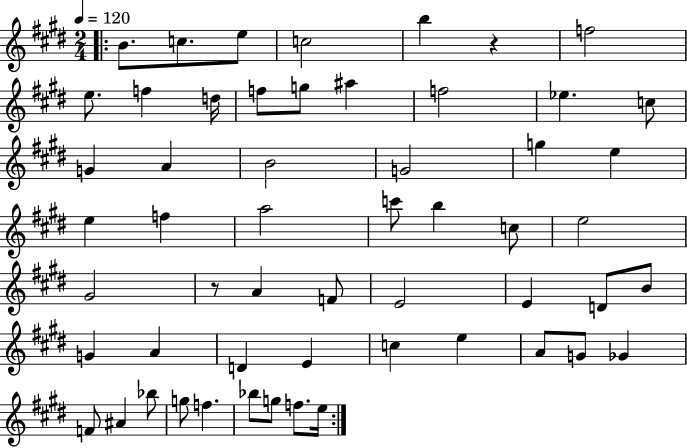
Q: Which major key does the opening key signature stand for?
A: E major